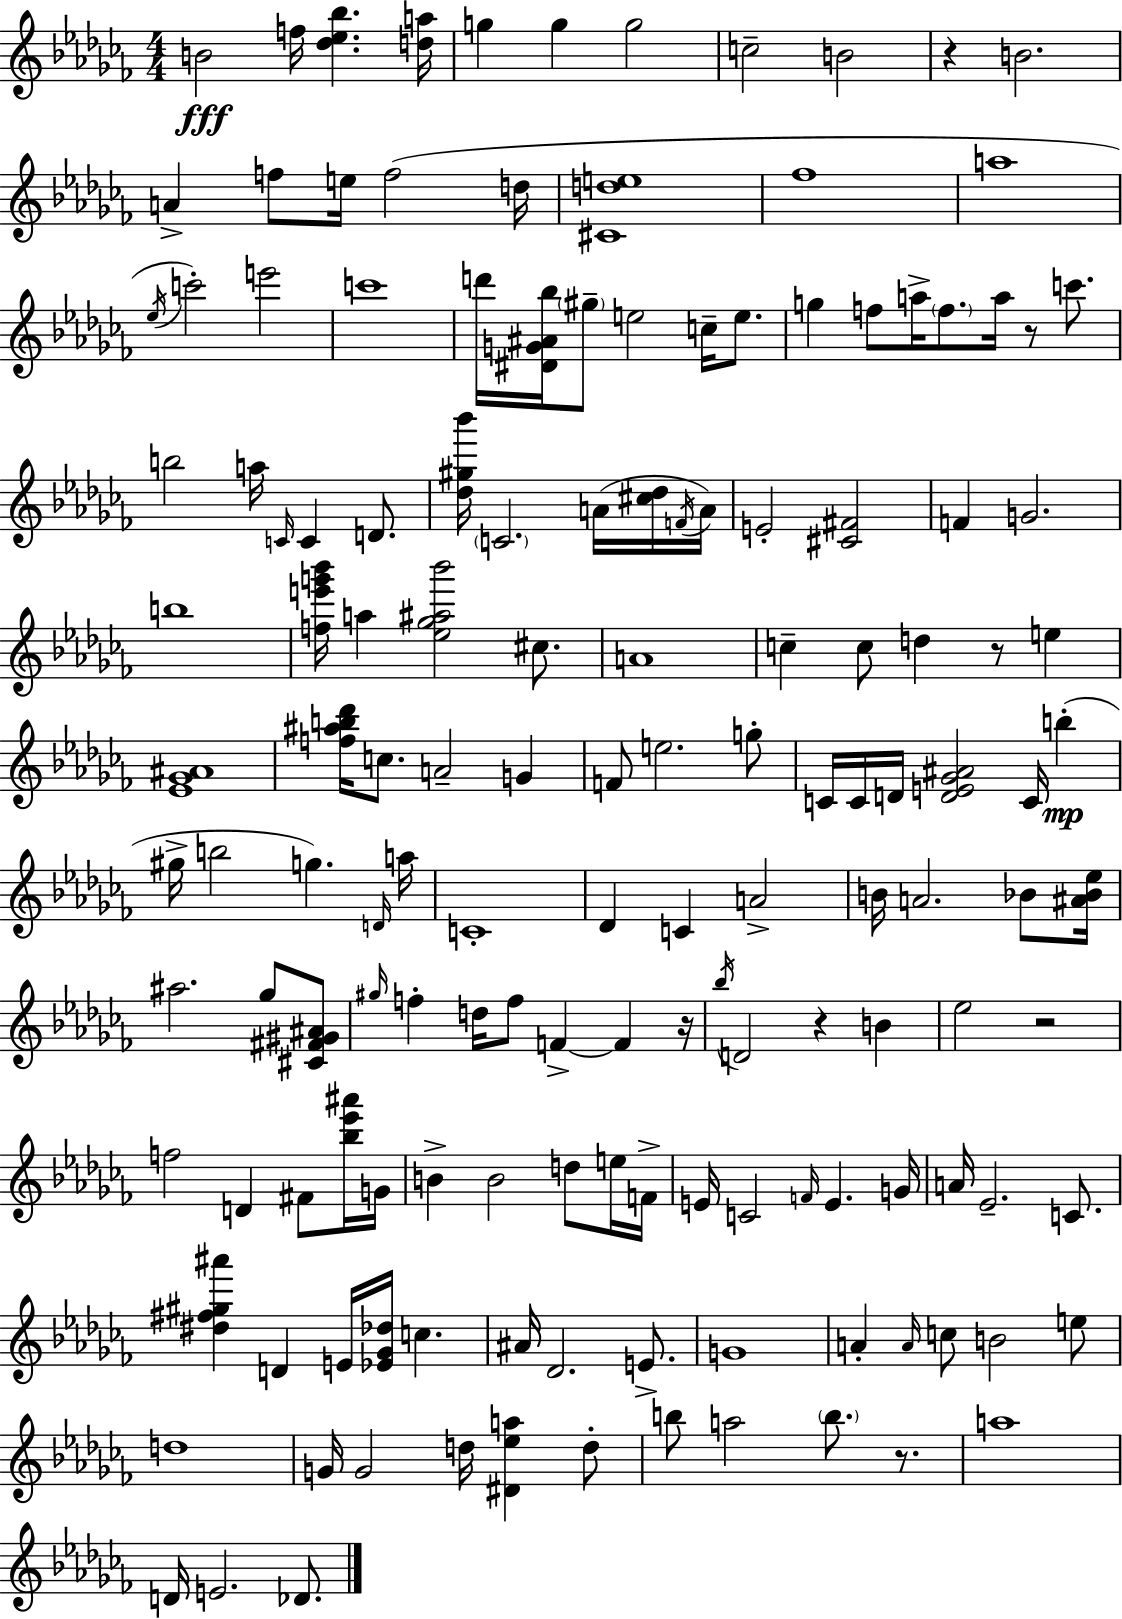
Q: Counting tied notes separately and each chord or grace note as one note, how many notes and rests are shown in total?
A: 151